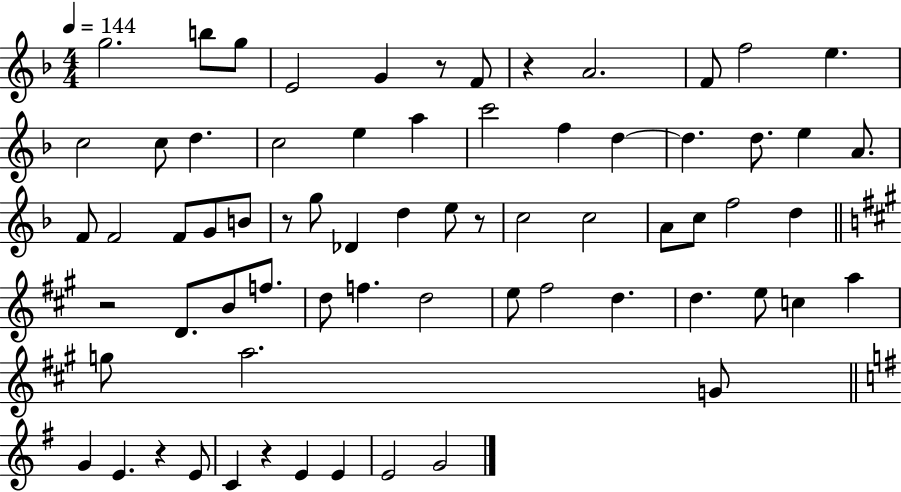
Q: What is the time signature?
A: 4/4